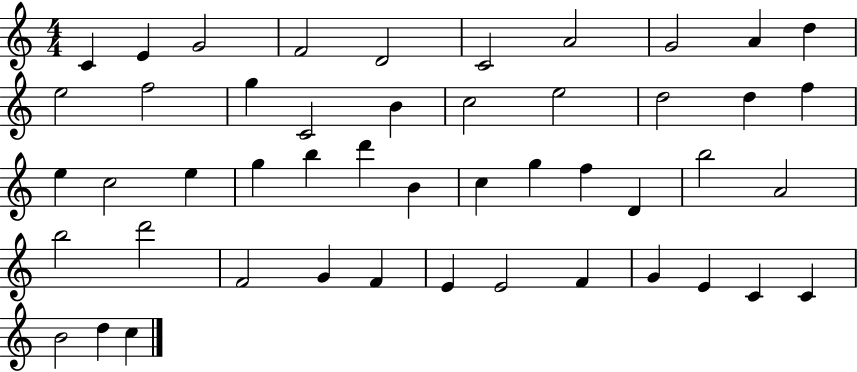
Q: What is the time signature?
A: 4/4